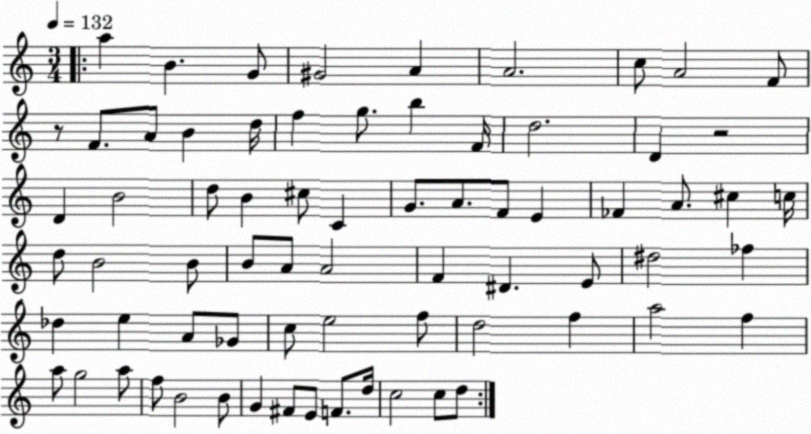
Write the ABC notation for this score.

X:1
T:
M:3/4
L:1/8
Q:1/4=132
K:C
|: a2 B3 G | ^G4 A2 | A6 | c A4 F |
z F3/2 A B2 d/2 | f2 g3/2 b2 F/2 | d6 | D2 z4 |
D2 B4 | d B2 ^c =C2 | G3/2 A3/2 F E2 | _F2 A3/2 ^c2 =c/2 |
d B4 B | B A A4 | F2 ^D3 E | ^d4 _f2 |
_d2 e2 A _G | c e4 f | d4 f2 | a4 f2 |
a g4 a | f B4 B | G2 ^F E =F3/2 d/2 | c4 c d :|